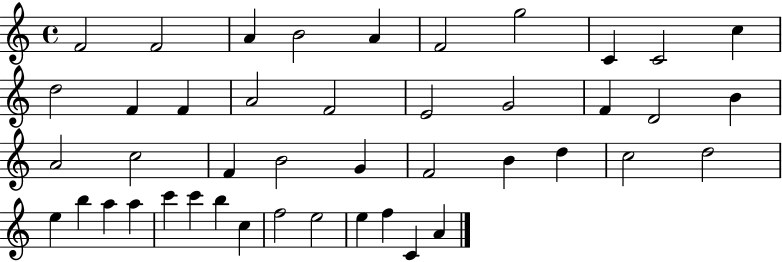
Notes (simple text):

F4/h F4/h A4/q B4/h A4/q F4/h G5/h C4/q C4/h C5/q D5/h F4/q F4/q A4/h F4/h E4/h G4/h F4/q D4/h B4/q A4/h C5/h F4/q B4/h G4/q F4/h B4/q D5/q C5/h D5/h E5/q B5/q A5/q A5/q C6/q C6/q B5/q C5/q F5/h E5/h E5/q F5/q C4/q A4/q